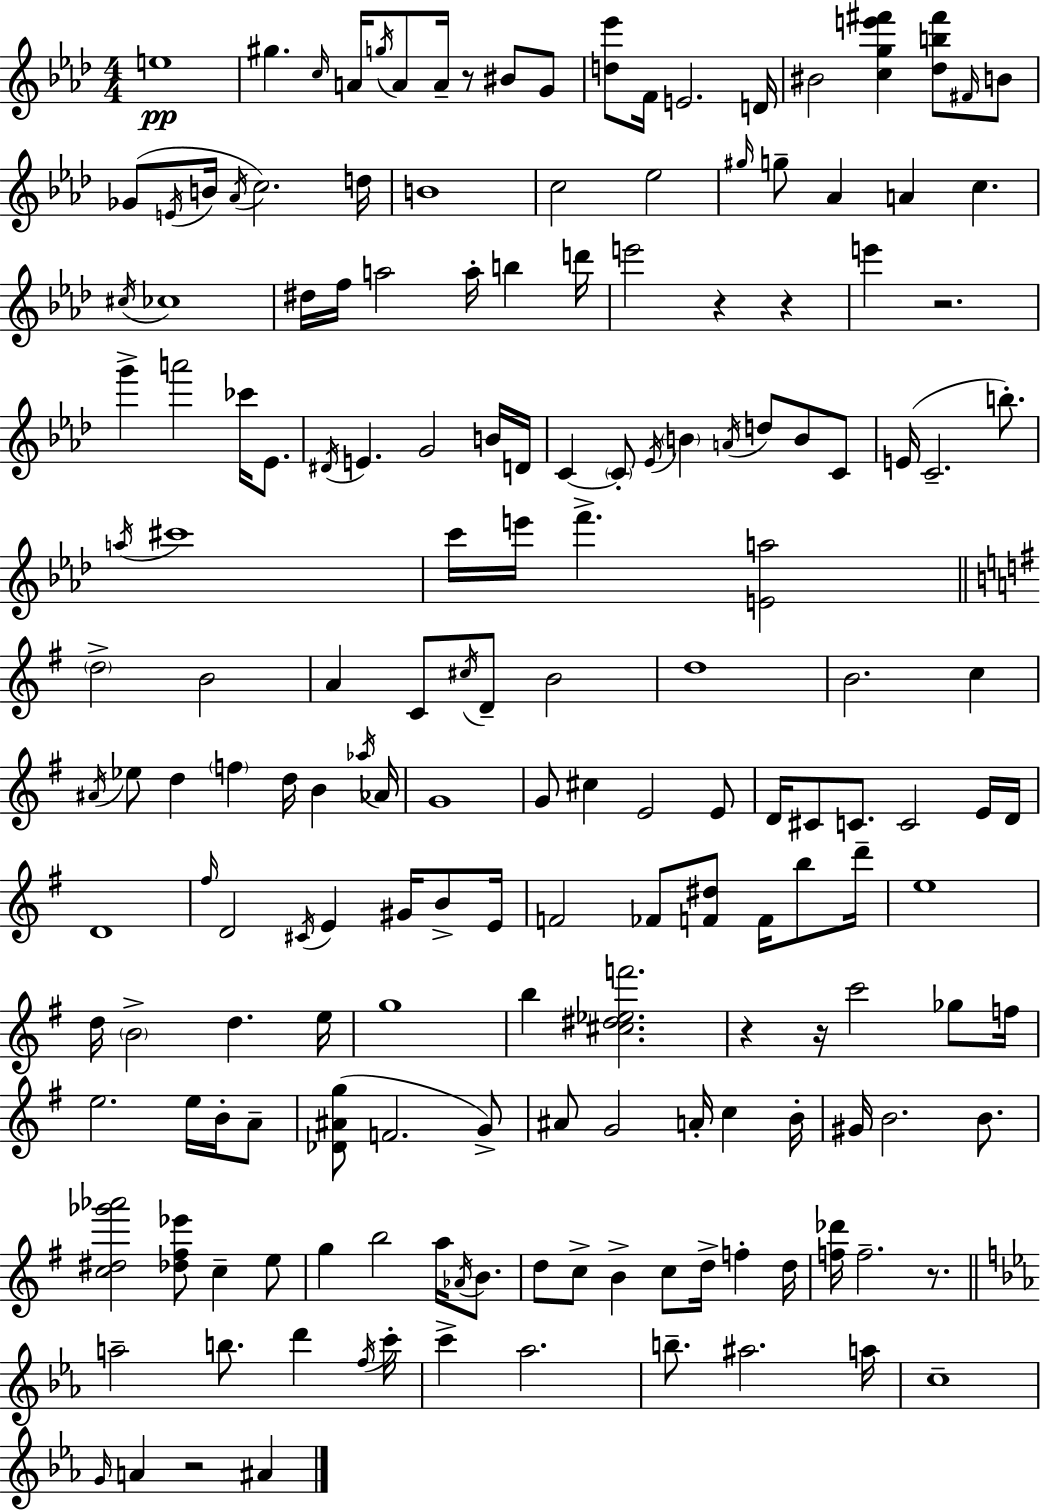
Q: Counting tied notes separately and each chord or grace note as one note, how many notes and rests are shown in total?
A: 177